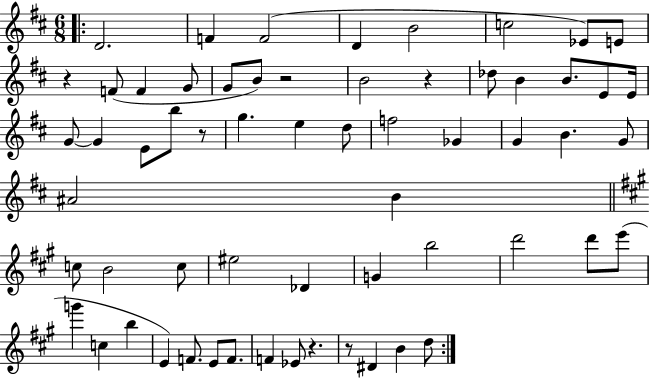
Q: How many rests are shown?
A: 6